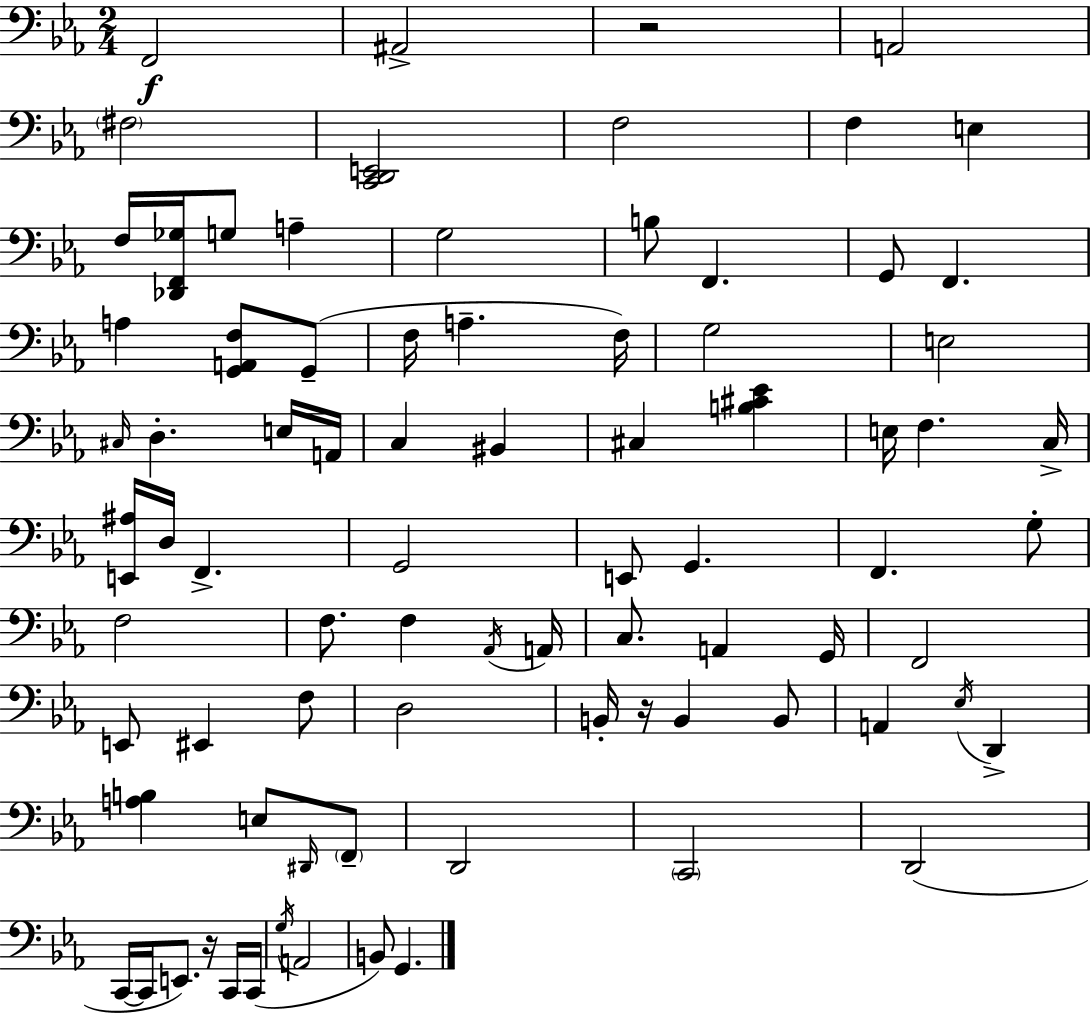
F2/h A#2/h R/h A2/h F#3/h [C2,D2,E2]/h F3/h F3/q E3/q F3/s [Db2,F2,Gb3]/s G3/e A3/q G3/h B3/e F2/q. G2/e F2/q. A3/q [G2,A2,F3]/e G2/e F3/s A3/q. F3/s G3/h E3/h {C#3/s} D3/q. E3/s A2/s C3/q B#2/q C#3/q [B3,C#4,Eb4]/q E3/s F3/q. C3/s [E2,A#3]/s D3/s F2/q. G2/h E2/e G2/q. F2/q. G3/e F3/h F3/e. F3/q {Ab2/s} A2/s C3/e. A2/q G2/s F2/h E2/e E#2/q F3/e D3/h B2/s R/s B2/q B2/e A2/q {Eb3/s} D2/q [A3,B3]/q E3/e {D#2/s} F2/e D2/h C2/h D2/h C2/s C2/s E2/e. R/s C2/s C2/s {G3/s} A2/h B2/e G2/q.